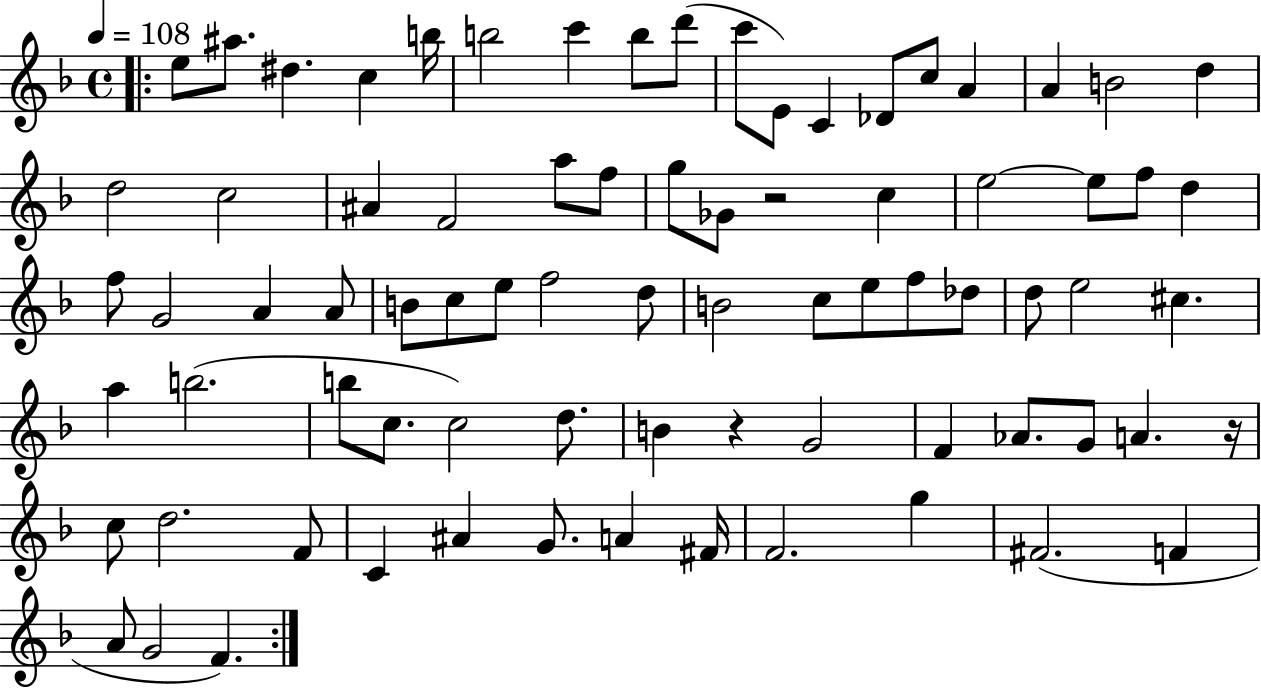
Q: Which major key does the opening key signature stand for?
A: F major